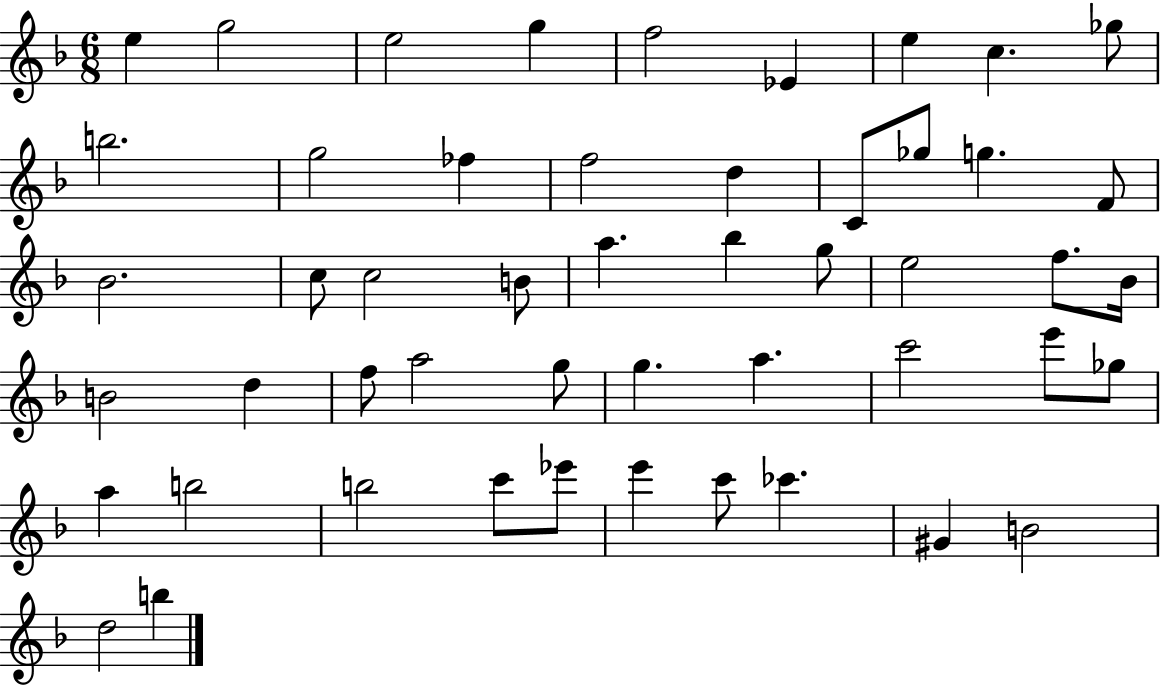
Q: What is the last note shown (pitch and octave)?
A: B5